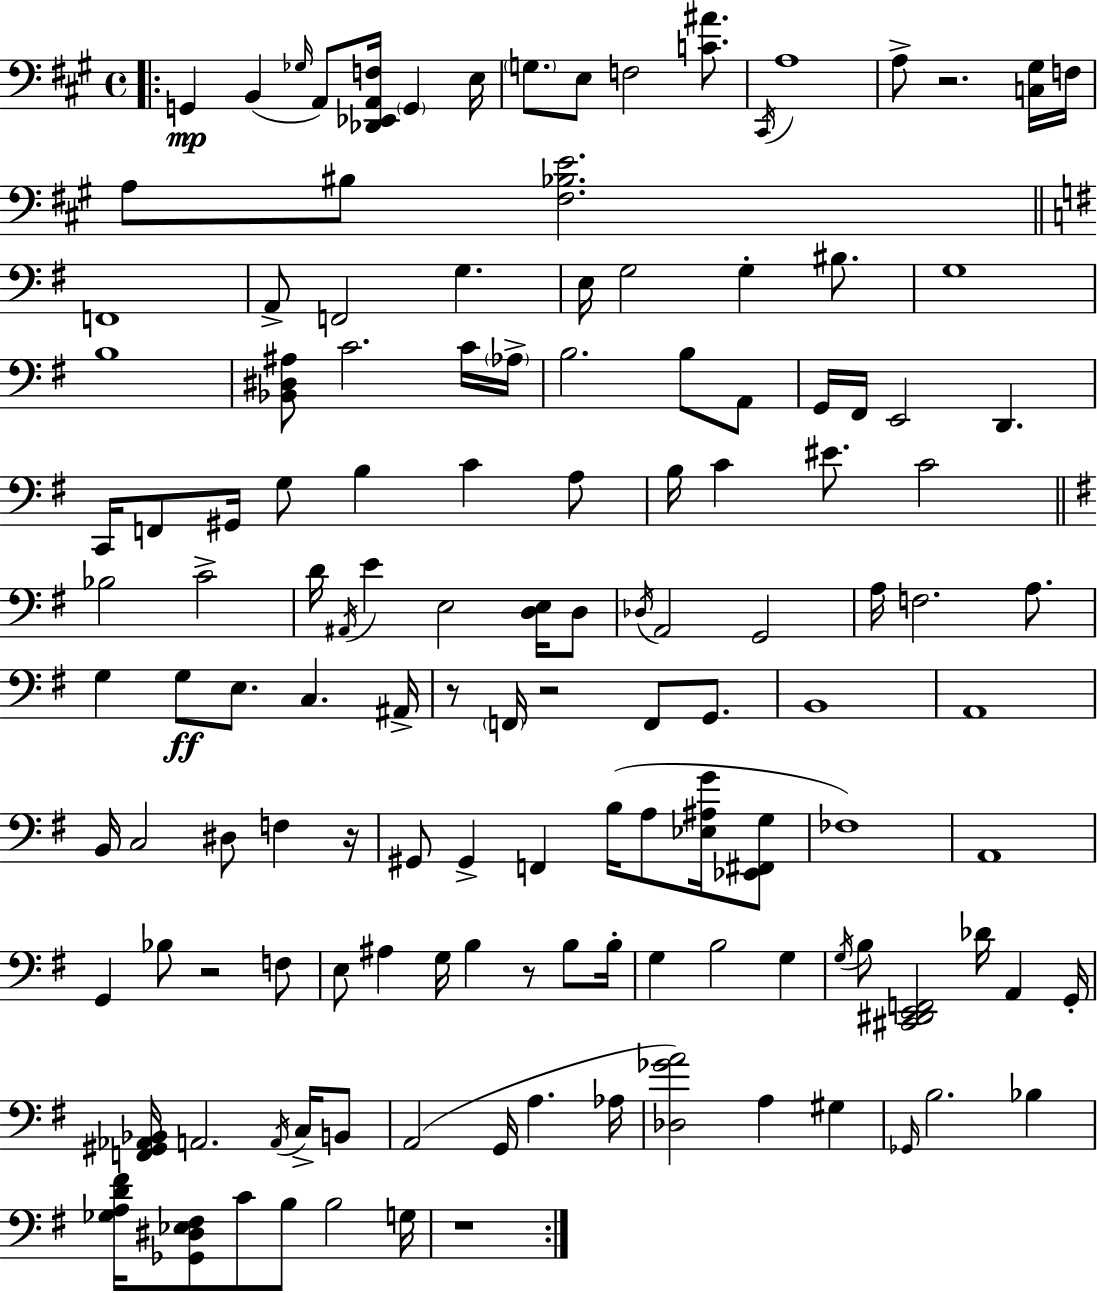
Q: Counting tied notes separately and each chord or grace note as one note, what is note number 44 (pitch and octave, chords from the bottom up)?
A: G3